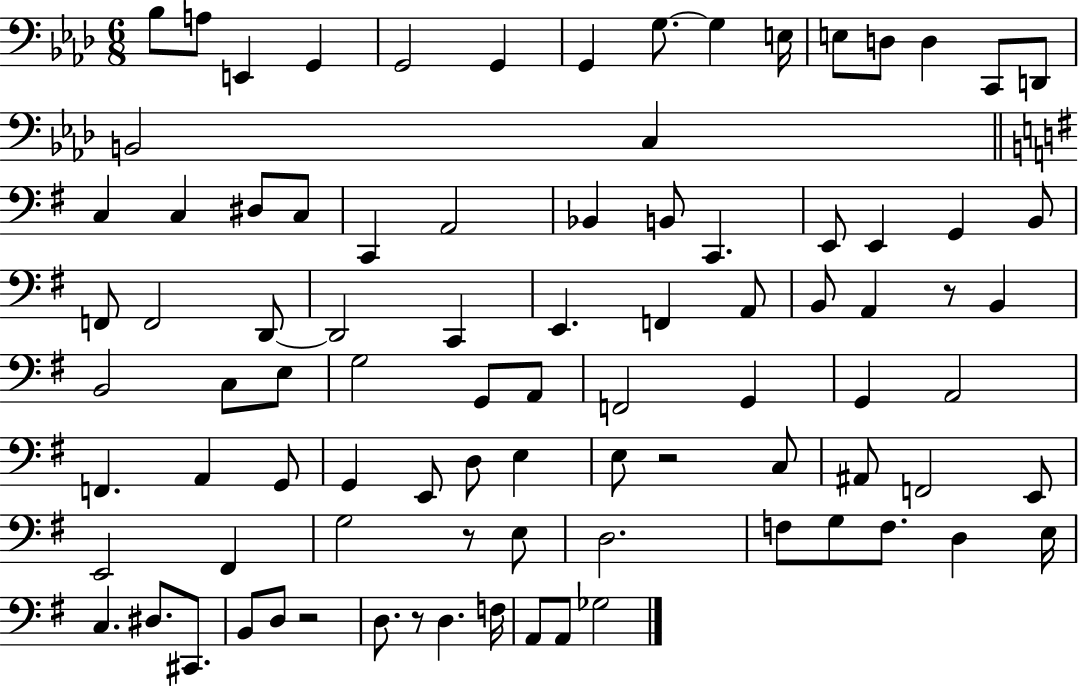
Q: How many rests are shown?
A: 5